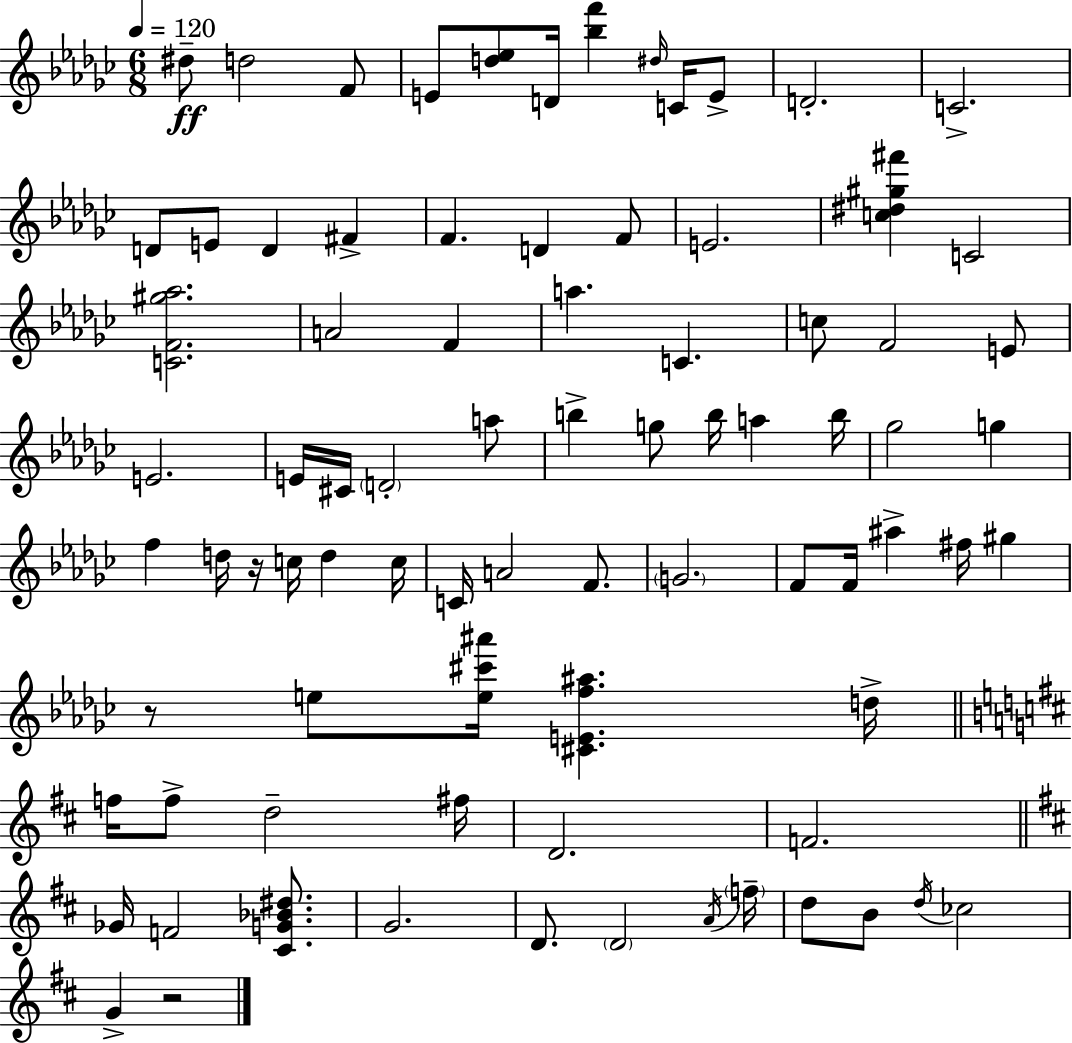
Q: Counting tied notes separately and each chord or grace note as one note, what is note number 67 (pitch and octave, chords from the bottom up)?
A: Gb4